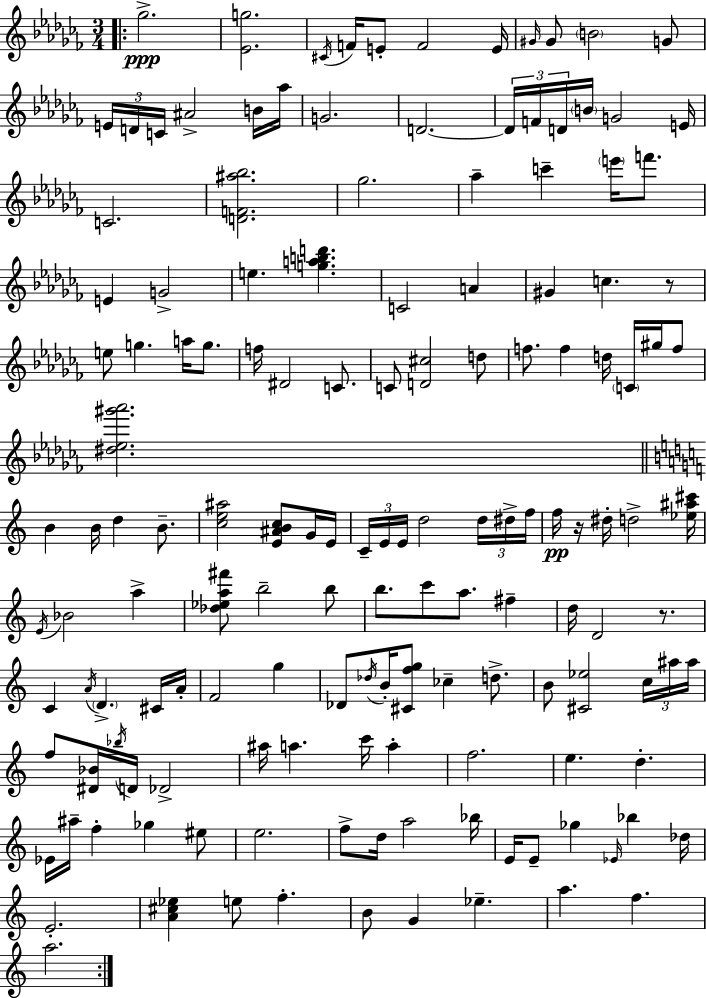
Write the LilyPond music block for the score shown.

{
  \clef treble
  \numericTimeSignature
  \time 3/4
  \key aes \minor
  \repeat volta 2 { \bar ".|:" ges''2.->\ppp | <ees' g''>2. | \acciaccatura { cis'16 } f'16 e'8-. f'2 e'16 | \grace { gis'16 } gis'8 \parenthesize b'2 g'8 | \break \tuplet 3/2 { e'16 d'16 c'16 } ais'2-> b'16 aes''16 | g'2. | d'2.~ | \tuplet 3/2 { d'16 f'16 d'16 } \parenthesize b'16 g'2 e'16 | \break c'2. | <d' f' ais'' bes''>2. | ges''2. | aes''4-- c'''4-- \parenthesize e'''16 f'''8. | \break e'4 g'2-> | e''4. <g'' a'' b'' d'''>4. | c'2 a'4 | gis'4 c''4. r8 | \break e''8 g''4. a''16 g''8. | f''16 dis'2 c'8. | c'8 <d' cis''>2 d''8 | f''8. f''4 d''16 \parenthesize c'16 gis''16 f''8 | \break <dis'' ees'' gis''' aes'''>2. | \bar "||" \break \key a \minor b'4 b'16 d''4 b'8.-- | <c'' e'' ais''>2 <e' ais' b' c''>8 g'16 e'16 | \tuplet 3/2 { c'16-- e'16 e'16 } d''2 \tuplet 3/2 { d''16 dis''16-> f''16 } | f''16\pp r16 dis''16-. d''2-> <ees'' ais'' cis'''>16 | \break \acciaccatura { e'16 } bes'2 a''4-> | <des'' ees'' a'' fis'''>8 b''2-- b''8 | b''8. c'''8 a''8. fis''4-- | d''16 d'2 r8. | \break c'4 \acciaccatura { a'16 } \parenthesize d'4.-> cis'16 a'16-. | f'2 g''4 | des'8 \acciaccatura { des''16 } b'16-. <cis' f'' g''>8 ces''4-- d''8.-> | b'8 <cis' ees''>2 \tuplet 3/2 { c''16 ais''16 ais''16 } | \break f''8 <dis' bes'>16 \acciaccatura { bes''16 } d'16 des'2-> | ais''16 a''4. c'''16 a''4-. | f''2. | e''4. d''4.-. | \break ees'16 ais''16-- f''4-. ges''4 eis''8 | e''2. | f''8-> d''16 a''2 bes''16 | e'16 e'8-- ges''4 \grace { ees'16 } bes''4 des''16 | \break e'2.-. | <a' cis'' ees''>4 e''8 f''4.-. | b'8 g'4 ees''4.-- | a''4. f''4. | \break a''2. | }
}